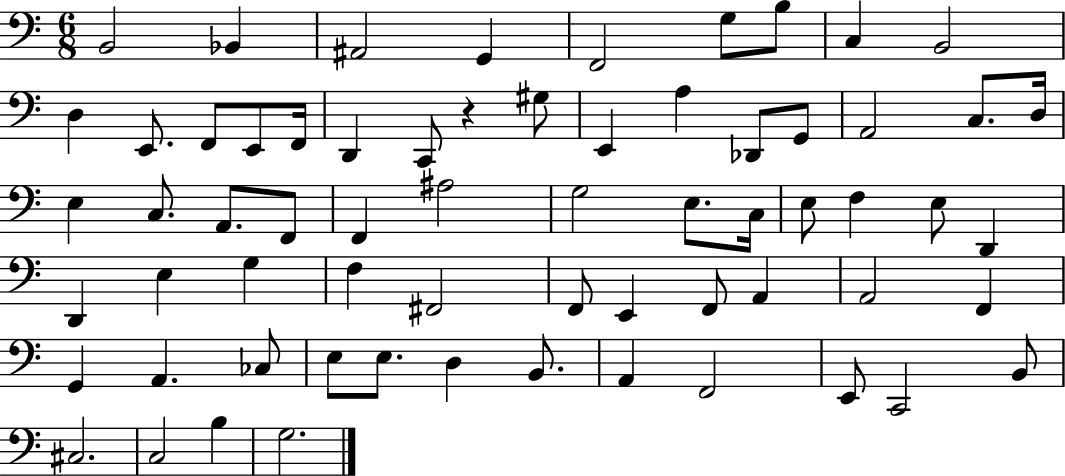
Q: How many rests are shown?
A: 1